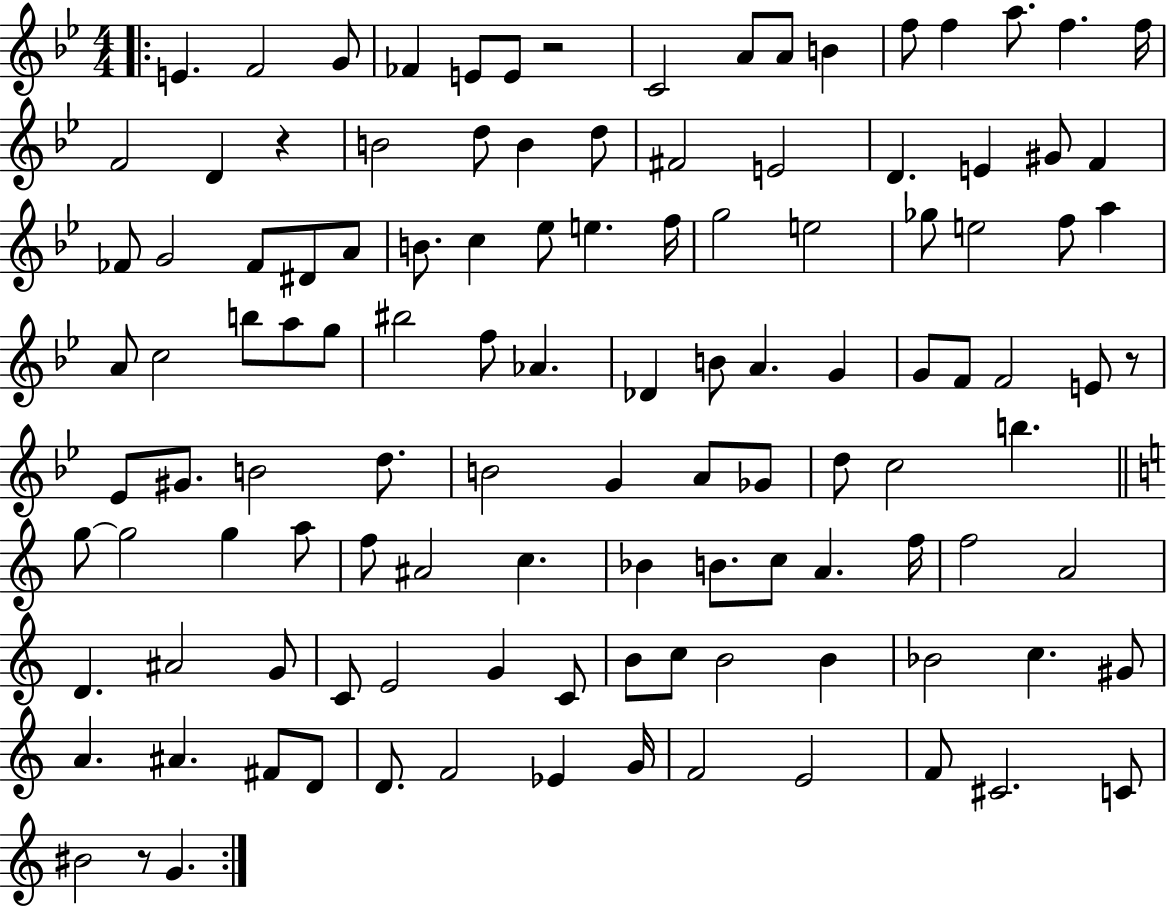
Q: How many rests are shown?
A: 4